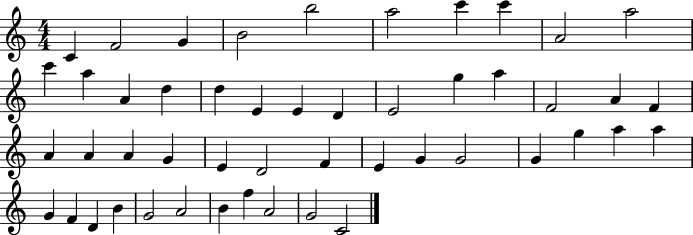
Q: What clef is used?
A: treble